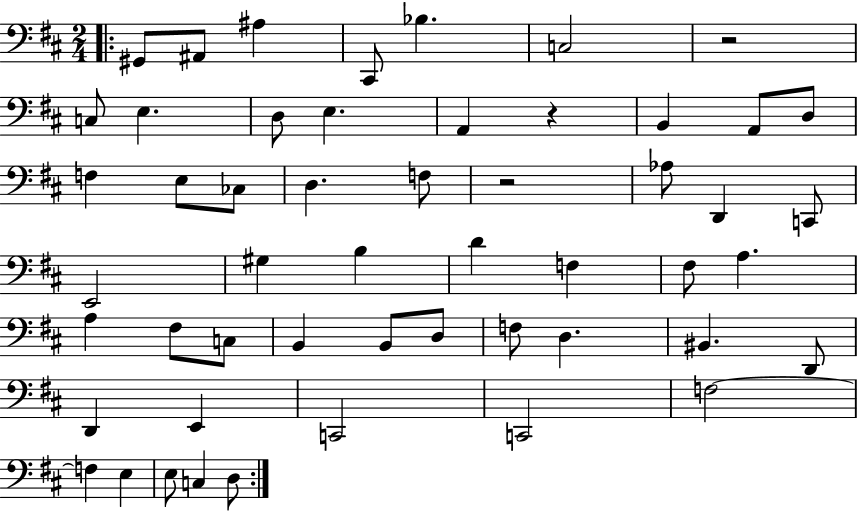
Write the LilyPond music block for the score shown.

{
  \clef bass
  \numericTimeSignature
  \time 2/4
  \key d \major
  \repeat volta 2 { \bar ".|:" gis,8 ais,8 ais4 | cis,8 bes4. | c2 | r2 | \break c8 e4. | d8 e4. | a,4 r4 | b,4 a,8 d8 | \break f4 e8 ces8 | d4. f8 | r2 | aes8 d,4 c,8 | \break e,2 | gis4 b4 | d'4 f4 | fis8 a4. | \break a4 fis8 c8 | b,4 b,8 d8 | f8 d4. | bis,4. d,8 | \break d,4 e,4 | c,2 | c,2 | f2~ | \break f4 e4 | e8 c4 d8 | }
}